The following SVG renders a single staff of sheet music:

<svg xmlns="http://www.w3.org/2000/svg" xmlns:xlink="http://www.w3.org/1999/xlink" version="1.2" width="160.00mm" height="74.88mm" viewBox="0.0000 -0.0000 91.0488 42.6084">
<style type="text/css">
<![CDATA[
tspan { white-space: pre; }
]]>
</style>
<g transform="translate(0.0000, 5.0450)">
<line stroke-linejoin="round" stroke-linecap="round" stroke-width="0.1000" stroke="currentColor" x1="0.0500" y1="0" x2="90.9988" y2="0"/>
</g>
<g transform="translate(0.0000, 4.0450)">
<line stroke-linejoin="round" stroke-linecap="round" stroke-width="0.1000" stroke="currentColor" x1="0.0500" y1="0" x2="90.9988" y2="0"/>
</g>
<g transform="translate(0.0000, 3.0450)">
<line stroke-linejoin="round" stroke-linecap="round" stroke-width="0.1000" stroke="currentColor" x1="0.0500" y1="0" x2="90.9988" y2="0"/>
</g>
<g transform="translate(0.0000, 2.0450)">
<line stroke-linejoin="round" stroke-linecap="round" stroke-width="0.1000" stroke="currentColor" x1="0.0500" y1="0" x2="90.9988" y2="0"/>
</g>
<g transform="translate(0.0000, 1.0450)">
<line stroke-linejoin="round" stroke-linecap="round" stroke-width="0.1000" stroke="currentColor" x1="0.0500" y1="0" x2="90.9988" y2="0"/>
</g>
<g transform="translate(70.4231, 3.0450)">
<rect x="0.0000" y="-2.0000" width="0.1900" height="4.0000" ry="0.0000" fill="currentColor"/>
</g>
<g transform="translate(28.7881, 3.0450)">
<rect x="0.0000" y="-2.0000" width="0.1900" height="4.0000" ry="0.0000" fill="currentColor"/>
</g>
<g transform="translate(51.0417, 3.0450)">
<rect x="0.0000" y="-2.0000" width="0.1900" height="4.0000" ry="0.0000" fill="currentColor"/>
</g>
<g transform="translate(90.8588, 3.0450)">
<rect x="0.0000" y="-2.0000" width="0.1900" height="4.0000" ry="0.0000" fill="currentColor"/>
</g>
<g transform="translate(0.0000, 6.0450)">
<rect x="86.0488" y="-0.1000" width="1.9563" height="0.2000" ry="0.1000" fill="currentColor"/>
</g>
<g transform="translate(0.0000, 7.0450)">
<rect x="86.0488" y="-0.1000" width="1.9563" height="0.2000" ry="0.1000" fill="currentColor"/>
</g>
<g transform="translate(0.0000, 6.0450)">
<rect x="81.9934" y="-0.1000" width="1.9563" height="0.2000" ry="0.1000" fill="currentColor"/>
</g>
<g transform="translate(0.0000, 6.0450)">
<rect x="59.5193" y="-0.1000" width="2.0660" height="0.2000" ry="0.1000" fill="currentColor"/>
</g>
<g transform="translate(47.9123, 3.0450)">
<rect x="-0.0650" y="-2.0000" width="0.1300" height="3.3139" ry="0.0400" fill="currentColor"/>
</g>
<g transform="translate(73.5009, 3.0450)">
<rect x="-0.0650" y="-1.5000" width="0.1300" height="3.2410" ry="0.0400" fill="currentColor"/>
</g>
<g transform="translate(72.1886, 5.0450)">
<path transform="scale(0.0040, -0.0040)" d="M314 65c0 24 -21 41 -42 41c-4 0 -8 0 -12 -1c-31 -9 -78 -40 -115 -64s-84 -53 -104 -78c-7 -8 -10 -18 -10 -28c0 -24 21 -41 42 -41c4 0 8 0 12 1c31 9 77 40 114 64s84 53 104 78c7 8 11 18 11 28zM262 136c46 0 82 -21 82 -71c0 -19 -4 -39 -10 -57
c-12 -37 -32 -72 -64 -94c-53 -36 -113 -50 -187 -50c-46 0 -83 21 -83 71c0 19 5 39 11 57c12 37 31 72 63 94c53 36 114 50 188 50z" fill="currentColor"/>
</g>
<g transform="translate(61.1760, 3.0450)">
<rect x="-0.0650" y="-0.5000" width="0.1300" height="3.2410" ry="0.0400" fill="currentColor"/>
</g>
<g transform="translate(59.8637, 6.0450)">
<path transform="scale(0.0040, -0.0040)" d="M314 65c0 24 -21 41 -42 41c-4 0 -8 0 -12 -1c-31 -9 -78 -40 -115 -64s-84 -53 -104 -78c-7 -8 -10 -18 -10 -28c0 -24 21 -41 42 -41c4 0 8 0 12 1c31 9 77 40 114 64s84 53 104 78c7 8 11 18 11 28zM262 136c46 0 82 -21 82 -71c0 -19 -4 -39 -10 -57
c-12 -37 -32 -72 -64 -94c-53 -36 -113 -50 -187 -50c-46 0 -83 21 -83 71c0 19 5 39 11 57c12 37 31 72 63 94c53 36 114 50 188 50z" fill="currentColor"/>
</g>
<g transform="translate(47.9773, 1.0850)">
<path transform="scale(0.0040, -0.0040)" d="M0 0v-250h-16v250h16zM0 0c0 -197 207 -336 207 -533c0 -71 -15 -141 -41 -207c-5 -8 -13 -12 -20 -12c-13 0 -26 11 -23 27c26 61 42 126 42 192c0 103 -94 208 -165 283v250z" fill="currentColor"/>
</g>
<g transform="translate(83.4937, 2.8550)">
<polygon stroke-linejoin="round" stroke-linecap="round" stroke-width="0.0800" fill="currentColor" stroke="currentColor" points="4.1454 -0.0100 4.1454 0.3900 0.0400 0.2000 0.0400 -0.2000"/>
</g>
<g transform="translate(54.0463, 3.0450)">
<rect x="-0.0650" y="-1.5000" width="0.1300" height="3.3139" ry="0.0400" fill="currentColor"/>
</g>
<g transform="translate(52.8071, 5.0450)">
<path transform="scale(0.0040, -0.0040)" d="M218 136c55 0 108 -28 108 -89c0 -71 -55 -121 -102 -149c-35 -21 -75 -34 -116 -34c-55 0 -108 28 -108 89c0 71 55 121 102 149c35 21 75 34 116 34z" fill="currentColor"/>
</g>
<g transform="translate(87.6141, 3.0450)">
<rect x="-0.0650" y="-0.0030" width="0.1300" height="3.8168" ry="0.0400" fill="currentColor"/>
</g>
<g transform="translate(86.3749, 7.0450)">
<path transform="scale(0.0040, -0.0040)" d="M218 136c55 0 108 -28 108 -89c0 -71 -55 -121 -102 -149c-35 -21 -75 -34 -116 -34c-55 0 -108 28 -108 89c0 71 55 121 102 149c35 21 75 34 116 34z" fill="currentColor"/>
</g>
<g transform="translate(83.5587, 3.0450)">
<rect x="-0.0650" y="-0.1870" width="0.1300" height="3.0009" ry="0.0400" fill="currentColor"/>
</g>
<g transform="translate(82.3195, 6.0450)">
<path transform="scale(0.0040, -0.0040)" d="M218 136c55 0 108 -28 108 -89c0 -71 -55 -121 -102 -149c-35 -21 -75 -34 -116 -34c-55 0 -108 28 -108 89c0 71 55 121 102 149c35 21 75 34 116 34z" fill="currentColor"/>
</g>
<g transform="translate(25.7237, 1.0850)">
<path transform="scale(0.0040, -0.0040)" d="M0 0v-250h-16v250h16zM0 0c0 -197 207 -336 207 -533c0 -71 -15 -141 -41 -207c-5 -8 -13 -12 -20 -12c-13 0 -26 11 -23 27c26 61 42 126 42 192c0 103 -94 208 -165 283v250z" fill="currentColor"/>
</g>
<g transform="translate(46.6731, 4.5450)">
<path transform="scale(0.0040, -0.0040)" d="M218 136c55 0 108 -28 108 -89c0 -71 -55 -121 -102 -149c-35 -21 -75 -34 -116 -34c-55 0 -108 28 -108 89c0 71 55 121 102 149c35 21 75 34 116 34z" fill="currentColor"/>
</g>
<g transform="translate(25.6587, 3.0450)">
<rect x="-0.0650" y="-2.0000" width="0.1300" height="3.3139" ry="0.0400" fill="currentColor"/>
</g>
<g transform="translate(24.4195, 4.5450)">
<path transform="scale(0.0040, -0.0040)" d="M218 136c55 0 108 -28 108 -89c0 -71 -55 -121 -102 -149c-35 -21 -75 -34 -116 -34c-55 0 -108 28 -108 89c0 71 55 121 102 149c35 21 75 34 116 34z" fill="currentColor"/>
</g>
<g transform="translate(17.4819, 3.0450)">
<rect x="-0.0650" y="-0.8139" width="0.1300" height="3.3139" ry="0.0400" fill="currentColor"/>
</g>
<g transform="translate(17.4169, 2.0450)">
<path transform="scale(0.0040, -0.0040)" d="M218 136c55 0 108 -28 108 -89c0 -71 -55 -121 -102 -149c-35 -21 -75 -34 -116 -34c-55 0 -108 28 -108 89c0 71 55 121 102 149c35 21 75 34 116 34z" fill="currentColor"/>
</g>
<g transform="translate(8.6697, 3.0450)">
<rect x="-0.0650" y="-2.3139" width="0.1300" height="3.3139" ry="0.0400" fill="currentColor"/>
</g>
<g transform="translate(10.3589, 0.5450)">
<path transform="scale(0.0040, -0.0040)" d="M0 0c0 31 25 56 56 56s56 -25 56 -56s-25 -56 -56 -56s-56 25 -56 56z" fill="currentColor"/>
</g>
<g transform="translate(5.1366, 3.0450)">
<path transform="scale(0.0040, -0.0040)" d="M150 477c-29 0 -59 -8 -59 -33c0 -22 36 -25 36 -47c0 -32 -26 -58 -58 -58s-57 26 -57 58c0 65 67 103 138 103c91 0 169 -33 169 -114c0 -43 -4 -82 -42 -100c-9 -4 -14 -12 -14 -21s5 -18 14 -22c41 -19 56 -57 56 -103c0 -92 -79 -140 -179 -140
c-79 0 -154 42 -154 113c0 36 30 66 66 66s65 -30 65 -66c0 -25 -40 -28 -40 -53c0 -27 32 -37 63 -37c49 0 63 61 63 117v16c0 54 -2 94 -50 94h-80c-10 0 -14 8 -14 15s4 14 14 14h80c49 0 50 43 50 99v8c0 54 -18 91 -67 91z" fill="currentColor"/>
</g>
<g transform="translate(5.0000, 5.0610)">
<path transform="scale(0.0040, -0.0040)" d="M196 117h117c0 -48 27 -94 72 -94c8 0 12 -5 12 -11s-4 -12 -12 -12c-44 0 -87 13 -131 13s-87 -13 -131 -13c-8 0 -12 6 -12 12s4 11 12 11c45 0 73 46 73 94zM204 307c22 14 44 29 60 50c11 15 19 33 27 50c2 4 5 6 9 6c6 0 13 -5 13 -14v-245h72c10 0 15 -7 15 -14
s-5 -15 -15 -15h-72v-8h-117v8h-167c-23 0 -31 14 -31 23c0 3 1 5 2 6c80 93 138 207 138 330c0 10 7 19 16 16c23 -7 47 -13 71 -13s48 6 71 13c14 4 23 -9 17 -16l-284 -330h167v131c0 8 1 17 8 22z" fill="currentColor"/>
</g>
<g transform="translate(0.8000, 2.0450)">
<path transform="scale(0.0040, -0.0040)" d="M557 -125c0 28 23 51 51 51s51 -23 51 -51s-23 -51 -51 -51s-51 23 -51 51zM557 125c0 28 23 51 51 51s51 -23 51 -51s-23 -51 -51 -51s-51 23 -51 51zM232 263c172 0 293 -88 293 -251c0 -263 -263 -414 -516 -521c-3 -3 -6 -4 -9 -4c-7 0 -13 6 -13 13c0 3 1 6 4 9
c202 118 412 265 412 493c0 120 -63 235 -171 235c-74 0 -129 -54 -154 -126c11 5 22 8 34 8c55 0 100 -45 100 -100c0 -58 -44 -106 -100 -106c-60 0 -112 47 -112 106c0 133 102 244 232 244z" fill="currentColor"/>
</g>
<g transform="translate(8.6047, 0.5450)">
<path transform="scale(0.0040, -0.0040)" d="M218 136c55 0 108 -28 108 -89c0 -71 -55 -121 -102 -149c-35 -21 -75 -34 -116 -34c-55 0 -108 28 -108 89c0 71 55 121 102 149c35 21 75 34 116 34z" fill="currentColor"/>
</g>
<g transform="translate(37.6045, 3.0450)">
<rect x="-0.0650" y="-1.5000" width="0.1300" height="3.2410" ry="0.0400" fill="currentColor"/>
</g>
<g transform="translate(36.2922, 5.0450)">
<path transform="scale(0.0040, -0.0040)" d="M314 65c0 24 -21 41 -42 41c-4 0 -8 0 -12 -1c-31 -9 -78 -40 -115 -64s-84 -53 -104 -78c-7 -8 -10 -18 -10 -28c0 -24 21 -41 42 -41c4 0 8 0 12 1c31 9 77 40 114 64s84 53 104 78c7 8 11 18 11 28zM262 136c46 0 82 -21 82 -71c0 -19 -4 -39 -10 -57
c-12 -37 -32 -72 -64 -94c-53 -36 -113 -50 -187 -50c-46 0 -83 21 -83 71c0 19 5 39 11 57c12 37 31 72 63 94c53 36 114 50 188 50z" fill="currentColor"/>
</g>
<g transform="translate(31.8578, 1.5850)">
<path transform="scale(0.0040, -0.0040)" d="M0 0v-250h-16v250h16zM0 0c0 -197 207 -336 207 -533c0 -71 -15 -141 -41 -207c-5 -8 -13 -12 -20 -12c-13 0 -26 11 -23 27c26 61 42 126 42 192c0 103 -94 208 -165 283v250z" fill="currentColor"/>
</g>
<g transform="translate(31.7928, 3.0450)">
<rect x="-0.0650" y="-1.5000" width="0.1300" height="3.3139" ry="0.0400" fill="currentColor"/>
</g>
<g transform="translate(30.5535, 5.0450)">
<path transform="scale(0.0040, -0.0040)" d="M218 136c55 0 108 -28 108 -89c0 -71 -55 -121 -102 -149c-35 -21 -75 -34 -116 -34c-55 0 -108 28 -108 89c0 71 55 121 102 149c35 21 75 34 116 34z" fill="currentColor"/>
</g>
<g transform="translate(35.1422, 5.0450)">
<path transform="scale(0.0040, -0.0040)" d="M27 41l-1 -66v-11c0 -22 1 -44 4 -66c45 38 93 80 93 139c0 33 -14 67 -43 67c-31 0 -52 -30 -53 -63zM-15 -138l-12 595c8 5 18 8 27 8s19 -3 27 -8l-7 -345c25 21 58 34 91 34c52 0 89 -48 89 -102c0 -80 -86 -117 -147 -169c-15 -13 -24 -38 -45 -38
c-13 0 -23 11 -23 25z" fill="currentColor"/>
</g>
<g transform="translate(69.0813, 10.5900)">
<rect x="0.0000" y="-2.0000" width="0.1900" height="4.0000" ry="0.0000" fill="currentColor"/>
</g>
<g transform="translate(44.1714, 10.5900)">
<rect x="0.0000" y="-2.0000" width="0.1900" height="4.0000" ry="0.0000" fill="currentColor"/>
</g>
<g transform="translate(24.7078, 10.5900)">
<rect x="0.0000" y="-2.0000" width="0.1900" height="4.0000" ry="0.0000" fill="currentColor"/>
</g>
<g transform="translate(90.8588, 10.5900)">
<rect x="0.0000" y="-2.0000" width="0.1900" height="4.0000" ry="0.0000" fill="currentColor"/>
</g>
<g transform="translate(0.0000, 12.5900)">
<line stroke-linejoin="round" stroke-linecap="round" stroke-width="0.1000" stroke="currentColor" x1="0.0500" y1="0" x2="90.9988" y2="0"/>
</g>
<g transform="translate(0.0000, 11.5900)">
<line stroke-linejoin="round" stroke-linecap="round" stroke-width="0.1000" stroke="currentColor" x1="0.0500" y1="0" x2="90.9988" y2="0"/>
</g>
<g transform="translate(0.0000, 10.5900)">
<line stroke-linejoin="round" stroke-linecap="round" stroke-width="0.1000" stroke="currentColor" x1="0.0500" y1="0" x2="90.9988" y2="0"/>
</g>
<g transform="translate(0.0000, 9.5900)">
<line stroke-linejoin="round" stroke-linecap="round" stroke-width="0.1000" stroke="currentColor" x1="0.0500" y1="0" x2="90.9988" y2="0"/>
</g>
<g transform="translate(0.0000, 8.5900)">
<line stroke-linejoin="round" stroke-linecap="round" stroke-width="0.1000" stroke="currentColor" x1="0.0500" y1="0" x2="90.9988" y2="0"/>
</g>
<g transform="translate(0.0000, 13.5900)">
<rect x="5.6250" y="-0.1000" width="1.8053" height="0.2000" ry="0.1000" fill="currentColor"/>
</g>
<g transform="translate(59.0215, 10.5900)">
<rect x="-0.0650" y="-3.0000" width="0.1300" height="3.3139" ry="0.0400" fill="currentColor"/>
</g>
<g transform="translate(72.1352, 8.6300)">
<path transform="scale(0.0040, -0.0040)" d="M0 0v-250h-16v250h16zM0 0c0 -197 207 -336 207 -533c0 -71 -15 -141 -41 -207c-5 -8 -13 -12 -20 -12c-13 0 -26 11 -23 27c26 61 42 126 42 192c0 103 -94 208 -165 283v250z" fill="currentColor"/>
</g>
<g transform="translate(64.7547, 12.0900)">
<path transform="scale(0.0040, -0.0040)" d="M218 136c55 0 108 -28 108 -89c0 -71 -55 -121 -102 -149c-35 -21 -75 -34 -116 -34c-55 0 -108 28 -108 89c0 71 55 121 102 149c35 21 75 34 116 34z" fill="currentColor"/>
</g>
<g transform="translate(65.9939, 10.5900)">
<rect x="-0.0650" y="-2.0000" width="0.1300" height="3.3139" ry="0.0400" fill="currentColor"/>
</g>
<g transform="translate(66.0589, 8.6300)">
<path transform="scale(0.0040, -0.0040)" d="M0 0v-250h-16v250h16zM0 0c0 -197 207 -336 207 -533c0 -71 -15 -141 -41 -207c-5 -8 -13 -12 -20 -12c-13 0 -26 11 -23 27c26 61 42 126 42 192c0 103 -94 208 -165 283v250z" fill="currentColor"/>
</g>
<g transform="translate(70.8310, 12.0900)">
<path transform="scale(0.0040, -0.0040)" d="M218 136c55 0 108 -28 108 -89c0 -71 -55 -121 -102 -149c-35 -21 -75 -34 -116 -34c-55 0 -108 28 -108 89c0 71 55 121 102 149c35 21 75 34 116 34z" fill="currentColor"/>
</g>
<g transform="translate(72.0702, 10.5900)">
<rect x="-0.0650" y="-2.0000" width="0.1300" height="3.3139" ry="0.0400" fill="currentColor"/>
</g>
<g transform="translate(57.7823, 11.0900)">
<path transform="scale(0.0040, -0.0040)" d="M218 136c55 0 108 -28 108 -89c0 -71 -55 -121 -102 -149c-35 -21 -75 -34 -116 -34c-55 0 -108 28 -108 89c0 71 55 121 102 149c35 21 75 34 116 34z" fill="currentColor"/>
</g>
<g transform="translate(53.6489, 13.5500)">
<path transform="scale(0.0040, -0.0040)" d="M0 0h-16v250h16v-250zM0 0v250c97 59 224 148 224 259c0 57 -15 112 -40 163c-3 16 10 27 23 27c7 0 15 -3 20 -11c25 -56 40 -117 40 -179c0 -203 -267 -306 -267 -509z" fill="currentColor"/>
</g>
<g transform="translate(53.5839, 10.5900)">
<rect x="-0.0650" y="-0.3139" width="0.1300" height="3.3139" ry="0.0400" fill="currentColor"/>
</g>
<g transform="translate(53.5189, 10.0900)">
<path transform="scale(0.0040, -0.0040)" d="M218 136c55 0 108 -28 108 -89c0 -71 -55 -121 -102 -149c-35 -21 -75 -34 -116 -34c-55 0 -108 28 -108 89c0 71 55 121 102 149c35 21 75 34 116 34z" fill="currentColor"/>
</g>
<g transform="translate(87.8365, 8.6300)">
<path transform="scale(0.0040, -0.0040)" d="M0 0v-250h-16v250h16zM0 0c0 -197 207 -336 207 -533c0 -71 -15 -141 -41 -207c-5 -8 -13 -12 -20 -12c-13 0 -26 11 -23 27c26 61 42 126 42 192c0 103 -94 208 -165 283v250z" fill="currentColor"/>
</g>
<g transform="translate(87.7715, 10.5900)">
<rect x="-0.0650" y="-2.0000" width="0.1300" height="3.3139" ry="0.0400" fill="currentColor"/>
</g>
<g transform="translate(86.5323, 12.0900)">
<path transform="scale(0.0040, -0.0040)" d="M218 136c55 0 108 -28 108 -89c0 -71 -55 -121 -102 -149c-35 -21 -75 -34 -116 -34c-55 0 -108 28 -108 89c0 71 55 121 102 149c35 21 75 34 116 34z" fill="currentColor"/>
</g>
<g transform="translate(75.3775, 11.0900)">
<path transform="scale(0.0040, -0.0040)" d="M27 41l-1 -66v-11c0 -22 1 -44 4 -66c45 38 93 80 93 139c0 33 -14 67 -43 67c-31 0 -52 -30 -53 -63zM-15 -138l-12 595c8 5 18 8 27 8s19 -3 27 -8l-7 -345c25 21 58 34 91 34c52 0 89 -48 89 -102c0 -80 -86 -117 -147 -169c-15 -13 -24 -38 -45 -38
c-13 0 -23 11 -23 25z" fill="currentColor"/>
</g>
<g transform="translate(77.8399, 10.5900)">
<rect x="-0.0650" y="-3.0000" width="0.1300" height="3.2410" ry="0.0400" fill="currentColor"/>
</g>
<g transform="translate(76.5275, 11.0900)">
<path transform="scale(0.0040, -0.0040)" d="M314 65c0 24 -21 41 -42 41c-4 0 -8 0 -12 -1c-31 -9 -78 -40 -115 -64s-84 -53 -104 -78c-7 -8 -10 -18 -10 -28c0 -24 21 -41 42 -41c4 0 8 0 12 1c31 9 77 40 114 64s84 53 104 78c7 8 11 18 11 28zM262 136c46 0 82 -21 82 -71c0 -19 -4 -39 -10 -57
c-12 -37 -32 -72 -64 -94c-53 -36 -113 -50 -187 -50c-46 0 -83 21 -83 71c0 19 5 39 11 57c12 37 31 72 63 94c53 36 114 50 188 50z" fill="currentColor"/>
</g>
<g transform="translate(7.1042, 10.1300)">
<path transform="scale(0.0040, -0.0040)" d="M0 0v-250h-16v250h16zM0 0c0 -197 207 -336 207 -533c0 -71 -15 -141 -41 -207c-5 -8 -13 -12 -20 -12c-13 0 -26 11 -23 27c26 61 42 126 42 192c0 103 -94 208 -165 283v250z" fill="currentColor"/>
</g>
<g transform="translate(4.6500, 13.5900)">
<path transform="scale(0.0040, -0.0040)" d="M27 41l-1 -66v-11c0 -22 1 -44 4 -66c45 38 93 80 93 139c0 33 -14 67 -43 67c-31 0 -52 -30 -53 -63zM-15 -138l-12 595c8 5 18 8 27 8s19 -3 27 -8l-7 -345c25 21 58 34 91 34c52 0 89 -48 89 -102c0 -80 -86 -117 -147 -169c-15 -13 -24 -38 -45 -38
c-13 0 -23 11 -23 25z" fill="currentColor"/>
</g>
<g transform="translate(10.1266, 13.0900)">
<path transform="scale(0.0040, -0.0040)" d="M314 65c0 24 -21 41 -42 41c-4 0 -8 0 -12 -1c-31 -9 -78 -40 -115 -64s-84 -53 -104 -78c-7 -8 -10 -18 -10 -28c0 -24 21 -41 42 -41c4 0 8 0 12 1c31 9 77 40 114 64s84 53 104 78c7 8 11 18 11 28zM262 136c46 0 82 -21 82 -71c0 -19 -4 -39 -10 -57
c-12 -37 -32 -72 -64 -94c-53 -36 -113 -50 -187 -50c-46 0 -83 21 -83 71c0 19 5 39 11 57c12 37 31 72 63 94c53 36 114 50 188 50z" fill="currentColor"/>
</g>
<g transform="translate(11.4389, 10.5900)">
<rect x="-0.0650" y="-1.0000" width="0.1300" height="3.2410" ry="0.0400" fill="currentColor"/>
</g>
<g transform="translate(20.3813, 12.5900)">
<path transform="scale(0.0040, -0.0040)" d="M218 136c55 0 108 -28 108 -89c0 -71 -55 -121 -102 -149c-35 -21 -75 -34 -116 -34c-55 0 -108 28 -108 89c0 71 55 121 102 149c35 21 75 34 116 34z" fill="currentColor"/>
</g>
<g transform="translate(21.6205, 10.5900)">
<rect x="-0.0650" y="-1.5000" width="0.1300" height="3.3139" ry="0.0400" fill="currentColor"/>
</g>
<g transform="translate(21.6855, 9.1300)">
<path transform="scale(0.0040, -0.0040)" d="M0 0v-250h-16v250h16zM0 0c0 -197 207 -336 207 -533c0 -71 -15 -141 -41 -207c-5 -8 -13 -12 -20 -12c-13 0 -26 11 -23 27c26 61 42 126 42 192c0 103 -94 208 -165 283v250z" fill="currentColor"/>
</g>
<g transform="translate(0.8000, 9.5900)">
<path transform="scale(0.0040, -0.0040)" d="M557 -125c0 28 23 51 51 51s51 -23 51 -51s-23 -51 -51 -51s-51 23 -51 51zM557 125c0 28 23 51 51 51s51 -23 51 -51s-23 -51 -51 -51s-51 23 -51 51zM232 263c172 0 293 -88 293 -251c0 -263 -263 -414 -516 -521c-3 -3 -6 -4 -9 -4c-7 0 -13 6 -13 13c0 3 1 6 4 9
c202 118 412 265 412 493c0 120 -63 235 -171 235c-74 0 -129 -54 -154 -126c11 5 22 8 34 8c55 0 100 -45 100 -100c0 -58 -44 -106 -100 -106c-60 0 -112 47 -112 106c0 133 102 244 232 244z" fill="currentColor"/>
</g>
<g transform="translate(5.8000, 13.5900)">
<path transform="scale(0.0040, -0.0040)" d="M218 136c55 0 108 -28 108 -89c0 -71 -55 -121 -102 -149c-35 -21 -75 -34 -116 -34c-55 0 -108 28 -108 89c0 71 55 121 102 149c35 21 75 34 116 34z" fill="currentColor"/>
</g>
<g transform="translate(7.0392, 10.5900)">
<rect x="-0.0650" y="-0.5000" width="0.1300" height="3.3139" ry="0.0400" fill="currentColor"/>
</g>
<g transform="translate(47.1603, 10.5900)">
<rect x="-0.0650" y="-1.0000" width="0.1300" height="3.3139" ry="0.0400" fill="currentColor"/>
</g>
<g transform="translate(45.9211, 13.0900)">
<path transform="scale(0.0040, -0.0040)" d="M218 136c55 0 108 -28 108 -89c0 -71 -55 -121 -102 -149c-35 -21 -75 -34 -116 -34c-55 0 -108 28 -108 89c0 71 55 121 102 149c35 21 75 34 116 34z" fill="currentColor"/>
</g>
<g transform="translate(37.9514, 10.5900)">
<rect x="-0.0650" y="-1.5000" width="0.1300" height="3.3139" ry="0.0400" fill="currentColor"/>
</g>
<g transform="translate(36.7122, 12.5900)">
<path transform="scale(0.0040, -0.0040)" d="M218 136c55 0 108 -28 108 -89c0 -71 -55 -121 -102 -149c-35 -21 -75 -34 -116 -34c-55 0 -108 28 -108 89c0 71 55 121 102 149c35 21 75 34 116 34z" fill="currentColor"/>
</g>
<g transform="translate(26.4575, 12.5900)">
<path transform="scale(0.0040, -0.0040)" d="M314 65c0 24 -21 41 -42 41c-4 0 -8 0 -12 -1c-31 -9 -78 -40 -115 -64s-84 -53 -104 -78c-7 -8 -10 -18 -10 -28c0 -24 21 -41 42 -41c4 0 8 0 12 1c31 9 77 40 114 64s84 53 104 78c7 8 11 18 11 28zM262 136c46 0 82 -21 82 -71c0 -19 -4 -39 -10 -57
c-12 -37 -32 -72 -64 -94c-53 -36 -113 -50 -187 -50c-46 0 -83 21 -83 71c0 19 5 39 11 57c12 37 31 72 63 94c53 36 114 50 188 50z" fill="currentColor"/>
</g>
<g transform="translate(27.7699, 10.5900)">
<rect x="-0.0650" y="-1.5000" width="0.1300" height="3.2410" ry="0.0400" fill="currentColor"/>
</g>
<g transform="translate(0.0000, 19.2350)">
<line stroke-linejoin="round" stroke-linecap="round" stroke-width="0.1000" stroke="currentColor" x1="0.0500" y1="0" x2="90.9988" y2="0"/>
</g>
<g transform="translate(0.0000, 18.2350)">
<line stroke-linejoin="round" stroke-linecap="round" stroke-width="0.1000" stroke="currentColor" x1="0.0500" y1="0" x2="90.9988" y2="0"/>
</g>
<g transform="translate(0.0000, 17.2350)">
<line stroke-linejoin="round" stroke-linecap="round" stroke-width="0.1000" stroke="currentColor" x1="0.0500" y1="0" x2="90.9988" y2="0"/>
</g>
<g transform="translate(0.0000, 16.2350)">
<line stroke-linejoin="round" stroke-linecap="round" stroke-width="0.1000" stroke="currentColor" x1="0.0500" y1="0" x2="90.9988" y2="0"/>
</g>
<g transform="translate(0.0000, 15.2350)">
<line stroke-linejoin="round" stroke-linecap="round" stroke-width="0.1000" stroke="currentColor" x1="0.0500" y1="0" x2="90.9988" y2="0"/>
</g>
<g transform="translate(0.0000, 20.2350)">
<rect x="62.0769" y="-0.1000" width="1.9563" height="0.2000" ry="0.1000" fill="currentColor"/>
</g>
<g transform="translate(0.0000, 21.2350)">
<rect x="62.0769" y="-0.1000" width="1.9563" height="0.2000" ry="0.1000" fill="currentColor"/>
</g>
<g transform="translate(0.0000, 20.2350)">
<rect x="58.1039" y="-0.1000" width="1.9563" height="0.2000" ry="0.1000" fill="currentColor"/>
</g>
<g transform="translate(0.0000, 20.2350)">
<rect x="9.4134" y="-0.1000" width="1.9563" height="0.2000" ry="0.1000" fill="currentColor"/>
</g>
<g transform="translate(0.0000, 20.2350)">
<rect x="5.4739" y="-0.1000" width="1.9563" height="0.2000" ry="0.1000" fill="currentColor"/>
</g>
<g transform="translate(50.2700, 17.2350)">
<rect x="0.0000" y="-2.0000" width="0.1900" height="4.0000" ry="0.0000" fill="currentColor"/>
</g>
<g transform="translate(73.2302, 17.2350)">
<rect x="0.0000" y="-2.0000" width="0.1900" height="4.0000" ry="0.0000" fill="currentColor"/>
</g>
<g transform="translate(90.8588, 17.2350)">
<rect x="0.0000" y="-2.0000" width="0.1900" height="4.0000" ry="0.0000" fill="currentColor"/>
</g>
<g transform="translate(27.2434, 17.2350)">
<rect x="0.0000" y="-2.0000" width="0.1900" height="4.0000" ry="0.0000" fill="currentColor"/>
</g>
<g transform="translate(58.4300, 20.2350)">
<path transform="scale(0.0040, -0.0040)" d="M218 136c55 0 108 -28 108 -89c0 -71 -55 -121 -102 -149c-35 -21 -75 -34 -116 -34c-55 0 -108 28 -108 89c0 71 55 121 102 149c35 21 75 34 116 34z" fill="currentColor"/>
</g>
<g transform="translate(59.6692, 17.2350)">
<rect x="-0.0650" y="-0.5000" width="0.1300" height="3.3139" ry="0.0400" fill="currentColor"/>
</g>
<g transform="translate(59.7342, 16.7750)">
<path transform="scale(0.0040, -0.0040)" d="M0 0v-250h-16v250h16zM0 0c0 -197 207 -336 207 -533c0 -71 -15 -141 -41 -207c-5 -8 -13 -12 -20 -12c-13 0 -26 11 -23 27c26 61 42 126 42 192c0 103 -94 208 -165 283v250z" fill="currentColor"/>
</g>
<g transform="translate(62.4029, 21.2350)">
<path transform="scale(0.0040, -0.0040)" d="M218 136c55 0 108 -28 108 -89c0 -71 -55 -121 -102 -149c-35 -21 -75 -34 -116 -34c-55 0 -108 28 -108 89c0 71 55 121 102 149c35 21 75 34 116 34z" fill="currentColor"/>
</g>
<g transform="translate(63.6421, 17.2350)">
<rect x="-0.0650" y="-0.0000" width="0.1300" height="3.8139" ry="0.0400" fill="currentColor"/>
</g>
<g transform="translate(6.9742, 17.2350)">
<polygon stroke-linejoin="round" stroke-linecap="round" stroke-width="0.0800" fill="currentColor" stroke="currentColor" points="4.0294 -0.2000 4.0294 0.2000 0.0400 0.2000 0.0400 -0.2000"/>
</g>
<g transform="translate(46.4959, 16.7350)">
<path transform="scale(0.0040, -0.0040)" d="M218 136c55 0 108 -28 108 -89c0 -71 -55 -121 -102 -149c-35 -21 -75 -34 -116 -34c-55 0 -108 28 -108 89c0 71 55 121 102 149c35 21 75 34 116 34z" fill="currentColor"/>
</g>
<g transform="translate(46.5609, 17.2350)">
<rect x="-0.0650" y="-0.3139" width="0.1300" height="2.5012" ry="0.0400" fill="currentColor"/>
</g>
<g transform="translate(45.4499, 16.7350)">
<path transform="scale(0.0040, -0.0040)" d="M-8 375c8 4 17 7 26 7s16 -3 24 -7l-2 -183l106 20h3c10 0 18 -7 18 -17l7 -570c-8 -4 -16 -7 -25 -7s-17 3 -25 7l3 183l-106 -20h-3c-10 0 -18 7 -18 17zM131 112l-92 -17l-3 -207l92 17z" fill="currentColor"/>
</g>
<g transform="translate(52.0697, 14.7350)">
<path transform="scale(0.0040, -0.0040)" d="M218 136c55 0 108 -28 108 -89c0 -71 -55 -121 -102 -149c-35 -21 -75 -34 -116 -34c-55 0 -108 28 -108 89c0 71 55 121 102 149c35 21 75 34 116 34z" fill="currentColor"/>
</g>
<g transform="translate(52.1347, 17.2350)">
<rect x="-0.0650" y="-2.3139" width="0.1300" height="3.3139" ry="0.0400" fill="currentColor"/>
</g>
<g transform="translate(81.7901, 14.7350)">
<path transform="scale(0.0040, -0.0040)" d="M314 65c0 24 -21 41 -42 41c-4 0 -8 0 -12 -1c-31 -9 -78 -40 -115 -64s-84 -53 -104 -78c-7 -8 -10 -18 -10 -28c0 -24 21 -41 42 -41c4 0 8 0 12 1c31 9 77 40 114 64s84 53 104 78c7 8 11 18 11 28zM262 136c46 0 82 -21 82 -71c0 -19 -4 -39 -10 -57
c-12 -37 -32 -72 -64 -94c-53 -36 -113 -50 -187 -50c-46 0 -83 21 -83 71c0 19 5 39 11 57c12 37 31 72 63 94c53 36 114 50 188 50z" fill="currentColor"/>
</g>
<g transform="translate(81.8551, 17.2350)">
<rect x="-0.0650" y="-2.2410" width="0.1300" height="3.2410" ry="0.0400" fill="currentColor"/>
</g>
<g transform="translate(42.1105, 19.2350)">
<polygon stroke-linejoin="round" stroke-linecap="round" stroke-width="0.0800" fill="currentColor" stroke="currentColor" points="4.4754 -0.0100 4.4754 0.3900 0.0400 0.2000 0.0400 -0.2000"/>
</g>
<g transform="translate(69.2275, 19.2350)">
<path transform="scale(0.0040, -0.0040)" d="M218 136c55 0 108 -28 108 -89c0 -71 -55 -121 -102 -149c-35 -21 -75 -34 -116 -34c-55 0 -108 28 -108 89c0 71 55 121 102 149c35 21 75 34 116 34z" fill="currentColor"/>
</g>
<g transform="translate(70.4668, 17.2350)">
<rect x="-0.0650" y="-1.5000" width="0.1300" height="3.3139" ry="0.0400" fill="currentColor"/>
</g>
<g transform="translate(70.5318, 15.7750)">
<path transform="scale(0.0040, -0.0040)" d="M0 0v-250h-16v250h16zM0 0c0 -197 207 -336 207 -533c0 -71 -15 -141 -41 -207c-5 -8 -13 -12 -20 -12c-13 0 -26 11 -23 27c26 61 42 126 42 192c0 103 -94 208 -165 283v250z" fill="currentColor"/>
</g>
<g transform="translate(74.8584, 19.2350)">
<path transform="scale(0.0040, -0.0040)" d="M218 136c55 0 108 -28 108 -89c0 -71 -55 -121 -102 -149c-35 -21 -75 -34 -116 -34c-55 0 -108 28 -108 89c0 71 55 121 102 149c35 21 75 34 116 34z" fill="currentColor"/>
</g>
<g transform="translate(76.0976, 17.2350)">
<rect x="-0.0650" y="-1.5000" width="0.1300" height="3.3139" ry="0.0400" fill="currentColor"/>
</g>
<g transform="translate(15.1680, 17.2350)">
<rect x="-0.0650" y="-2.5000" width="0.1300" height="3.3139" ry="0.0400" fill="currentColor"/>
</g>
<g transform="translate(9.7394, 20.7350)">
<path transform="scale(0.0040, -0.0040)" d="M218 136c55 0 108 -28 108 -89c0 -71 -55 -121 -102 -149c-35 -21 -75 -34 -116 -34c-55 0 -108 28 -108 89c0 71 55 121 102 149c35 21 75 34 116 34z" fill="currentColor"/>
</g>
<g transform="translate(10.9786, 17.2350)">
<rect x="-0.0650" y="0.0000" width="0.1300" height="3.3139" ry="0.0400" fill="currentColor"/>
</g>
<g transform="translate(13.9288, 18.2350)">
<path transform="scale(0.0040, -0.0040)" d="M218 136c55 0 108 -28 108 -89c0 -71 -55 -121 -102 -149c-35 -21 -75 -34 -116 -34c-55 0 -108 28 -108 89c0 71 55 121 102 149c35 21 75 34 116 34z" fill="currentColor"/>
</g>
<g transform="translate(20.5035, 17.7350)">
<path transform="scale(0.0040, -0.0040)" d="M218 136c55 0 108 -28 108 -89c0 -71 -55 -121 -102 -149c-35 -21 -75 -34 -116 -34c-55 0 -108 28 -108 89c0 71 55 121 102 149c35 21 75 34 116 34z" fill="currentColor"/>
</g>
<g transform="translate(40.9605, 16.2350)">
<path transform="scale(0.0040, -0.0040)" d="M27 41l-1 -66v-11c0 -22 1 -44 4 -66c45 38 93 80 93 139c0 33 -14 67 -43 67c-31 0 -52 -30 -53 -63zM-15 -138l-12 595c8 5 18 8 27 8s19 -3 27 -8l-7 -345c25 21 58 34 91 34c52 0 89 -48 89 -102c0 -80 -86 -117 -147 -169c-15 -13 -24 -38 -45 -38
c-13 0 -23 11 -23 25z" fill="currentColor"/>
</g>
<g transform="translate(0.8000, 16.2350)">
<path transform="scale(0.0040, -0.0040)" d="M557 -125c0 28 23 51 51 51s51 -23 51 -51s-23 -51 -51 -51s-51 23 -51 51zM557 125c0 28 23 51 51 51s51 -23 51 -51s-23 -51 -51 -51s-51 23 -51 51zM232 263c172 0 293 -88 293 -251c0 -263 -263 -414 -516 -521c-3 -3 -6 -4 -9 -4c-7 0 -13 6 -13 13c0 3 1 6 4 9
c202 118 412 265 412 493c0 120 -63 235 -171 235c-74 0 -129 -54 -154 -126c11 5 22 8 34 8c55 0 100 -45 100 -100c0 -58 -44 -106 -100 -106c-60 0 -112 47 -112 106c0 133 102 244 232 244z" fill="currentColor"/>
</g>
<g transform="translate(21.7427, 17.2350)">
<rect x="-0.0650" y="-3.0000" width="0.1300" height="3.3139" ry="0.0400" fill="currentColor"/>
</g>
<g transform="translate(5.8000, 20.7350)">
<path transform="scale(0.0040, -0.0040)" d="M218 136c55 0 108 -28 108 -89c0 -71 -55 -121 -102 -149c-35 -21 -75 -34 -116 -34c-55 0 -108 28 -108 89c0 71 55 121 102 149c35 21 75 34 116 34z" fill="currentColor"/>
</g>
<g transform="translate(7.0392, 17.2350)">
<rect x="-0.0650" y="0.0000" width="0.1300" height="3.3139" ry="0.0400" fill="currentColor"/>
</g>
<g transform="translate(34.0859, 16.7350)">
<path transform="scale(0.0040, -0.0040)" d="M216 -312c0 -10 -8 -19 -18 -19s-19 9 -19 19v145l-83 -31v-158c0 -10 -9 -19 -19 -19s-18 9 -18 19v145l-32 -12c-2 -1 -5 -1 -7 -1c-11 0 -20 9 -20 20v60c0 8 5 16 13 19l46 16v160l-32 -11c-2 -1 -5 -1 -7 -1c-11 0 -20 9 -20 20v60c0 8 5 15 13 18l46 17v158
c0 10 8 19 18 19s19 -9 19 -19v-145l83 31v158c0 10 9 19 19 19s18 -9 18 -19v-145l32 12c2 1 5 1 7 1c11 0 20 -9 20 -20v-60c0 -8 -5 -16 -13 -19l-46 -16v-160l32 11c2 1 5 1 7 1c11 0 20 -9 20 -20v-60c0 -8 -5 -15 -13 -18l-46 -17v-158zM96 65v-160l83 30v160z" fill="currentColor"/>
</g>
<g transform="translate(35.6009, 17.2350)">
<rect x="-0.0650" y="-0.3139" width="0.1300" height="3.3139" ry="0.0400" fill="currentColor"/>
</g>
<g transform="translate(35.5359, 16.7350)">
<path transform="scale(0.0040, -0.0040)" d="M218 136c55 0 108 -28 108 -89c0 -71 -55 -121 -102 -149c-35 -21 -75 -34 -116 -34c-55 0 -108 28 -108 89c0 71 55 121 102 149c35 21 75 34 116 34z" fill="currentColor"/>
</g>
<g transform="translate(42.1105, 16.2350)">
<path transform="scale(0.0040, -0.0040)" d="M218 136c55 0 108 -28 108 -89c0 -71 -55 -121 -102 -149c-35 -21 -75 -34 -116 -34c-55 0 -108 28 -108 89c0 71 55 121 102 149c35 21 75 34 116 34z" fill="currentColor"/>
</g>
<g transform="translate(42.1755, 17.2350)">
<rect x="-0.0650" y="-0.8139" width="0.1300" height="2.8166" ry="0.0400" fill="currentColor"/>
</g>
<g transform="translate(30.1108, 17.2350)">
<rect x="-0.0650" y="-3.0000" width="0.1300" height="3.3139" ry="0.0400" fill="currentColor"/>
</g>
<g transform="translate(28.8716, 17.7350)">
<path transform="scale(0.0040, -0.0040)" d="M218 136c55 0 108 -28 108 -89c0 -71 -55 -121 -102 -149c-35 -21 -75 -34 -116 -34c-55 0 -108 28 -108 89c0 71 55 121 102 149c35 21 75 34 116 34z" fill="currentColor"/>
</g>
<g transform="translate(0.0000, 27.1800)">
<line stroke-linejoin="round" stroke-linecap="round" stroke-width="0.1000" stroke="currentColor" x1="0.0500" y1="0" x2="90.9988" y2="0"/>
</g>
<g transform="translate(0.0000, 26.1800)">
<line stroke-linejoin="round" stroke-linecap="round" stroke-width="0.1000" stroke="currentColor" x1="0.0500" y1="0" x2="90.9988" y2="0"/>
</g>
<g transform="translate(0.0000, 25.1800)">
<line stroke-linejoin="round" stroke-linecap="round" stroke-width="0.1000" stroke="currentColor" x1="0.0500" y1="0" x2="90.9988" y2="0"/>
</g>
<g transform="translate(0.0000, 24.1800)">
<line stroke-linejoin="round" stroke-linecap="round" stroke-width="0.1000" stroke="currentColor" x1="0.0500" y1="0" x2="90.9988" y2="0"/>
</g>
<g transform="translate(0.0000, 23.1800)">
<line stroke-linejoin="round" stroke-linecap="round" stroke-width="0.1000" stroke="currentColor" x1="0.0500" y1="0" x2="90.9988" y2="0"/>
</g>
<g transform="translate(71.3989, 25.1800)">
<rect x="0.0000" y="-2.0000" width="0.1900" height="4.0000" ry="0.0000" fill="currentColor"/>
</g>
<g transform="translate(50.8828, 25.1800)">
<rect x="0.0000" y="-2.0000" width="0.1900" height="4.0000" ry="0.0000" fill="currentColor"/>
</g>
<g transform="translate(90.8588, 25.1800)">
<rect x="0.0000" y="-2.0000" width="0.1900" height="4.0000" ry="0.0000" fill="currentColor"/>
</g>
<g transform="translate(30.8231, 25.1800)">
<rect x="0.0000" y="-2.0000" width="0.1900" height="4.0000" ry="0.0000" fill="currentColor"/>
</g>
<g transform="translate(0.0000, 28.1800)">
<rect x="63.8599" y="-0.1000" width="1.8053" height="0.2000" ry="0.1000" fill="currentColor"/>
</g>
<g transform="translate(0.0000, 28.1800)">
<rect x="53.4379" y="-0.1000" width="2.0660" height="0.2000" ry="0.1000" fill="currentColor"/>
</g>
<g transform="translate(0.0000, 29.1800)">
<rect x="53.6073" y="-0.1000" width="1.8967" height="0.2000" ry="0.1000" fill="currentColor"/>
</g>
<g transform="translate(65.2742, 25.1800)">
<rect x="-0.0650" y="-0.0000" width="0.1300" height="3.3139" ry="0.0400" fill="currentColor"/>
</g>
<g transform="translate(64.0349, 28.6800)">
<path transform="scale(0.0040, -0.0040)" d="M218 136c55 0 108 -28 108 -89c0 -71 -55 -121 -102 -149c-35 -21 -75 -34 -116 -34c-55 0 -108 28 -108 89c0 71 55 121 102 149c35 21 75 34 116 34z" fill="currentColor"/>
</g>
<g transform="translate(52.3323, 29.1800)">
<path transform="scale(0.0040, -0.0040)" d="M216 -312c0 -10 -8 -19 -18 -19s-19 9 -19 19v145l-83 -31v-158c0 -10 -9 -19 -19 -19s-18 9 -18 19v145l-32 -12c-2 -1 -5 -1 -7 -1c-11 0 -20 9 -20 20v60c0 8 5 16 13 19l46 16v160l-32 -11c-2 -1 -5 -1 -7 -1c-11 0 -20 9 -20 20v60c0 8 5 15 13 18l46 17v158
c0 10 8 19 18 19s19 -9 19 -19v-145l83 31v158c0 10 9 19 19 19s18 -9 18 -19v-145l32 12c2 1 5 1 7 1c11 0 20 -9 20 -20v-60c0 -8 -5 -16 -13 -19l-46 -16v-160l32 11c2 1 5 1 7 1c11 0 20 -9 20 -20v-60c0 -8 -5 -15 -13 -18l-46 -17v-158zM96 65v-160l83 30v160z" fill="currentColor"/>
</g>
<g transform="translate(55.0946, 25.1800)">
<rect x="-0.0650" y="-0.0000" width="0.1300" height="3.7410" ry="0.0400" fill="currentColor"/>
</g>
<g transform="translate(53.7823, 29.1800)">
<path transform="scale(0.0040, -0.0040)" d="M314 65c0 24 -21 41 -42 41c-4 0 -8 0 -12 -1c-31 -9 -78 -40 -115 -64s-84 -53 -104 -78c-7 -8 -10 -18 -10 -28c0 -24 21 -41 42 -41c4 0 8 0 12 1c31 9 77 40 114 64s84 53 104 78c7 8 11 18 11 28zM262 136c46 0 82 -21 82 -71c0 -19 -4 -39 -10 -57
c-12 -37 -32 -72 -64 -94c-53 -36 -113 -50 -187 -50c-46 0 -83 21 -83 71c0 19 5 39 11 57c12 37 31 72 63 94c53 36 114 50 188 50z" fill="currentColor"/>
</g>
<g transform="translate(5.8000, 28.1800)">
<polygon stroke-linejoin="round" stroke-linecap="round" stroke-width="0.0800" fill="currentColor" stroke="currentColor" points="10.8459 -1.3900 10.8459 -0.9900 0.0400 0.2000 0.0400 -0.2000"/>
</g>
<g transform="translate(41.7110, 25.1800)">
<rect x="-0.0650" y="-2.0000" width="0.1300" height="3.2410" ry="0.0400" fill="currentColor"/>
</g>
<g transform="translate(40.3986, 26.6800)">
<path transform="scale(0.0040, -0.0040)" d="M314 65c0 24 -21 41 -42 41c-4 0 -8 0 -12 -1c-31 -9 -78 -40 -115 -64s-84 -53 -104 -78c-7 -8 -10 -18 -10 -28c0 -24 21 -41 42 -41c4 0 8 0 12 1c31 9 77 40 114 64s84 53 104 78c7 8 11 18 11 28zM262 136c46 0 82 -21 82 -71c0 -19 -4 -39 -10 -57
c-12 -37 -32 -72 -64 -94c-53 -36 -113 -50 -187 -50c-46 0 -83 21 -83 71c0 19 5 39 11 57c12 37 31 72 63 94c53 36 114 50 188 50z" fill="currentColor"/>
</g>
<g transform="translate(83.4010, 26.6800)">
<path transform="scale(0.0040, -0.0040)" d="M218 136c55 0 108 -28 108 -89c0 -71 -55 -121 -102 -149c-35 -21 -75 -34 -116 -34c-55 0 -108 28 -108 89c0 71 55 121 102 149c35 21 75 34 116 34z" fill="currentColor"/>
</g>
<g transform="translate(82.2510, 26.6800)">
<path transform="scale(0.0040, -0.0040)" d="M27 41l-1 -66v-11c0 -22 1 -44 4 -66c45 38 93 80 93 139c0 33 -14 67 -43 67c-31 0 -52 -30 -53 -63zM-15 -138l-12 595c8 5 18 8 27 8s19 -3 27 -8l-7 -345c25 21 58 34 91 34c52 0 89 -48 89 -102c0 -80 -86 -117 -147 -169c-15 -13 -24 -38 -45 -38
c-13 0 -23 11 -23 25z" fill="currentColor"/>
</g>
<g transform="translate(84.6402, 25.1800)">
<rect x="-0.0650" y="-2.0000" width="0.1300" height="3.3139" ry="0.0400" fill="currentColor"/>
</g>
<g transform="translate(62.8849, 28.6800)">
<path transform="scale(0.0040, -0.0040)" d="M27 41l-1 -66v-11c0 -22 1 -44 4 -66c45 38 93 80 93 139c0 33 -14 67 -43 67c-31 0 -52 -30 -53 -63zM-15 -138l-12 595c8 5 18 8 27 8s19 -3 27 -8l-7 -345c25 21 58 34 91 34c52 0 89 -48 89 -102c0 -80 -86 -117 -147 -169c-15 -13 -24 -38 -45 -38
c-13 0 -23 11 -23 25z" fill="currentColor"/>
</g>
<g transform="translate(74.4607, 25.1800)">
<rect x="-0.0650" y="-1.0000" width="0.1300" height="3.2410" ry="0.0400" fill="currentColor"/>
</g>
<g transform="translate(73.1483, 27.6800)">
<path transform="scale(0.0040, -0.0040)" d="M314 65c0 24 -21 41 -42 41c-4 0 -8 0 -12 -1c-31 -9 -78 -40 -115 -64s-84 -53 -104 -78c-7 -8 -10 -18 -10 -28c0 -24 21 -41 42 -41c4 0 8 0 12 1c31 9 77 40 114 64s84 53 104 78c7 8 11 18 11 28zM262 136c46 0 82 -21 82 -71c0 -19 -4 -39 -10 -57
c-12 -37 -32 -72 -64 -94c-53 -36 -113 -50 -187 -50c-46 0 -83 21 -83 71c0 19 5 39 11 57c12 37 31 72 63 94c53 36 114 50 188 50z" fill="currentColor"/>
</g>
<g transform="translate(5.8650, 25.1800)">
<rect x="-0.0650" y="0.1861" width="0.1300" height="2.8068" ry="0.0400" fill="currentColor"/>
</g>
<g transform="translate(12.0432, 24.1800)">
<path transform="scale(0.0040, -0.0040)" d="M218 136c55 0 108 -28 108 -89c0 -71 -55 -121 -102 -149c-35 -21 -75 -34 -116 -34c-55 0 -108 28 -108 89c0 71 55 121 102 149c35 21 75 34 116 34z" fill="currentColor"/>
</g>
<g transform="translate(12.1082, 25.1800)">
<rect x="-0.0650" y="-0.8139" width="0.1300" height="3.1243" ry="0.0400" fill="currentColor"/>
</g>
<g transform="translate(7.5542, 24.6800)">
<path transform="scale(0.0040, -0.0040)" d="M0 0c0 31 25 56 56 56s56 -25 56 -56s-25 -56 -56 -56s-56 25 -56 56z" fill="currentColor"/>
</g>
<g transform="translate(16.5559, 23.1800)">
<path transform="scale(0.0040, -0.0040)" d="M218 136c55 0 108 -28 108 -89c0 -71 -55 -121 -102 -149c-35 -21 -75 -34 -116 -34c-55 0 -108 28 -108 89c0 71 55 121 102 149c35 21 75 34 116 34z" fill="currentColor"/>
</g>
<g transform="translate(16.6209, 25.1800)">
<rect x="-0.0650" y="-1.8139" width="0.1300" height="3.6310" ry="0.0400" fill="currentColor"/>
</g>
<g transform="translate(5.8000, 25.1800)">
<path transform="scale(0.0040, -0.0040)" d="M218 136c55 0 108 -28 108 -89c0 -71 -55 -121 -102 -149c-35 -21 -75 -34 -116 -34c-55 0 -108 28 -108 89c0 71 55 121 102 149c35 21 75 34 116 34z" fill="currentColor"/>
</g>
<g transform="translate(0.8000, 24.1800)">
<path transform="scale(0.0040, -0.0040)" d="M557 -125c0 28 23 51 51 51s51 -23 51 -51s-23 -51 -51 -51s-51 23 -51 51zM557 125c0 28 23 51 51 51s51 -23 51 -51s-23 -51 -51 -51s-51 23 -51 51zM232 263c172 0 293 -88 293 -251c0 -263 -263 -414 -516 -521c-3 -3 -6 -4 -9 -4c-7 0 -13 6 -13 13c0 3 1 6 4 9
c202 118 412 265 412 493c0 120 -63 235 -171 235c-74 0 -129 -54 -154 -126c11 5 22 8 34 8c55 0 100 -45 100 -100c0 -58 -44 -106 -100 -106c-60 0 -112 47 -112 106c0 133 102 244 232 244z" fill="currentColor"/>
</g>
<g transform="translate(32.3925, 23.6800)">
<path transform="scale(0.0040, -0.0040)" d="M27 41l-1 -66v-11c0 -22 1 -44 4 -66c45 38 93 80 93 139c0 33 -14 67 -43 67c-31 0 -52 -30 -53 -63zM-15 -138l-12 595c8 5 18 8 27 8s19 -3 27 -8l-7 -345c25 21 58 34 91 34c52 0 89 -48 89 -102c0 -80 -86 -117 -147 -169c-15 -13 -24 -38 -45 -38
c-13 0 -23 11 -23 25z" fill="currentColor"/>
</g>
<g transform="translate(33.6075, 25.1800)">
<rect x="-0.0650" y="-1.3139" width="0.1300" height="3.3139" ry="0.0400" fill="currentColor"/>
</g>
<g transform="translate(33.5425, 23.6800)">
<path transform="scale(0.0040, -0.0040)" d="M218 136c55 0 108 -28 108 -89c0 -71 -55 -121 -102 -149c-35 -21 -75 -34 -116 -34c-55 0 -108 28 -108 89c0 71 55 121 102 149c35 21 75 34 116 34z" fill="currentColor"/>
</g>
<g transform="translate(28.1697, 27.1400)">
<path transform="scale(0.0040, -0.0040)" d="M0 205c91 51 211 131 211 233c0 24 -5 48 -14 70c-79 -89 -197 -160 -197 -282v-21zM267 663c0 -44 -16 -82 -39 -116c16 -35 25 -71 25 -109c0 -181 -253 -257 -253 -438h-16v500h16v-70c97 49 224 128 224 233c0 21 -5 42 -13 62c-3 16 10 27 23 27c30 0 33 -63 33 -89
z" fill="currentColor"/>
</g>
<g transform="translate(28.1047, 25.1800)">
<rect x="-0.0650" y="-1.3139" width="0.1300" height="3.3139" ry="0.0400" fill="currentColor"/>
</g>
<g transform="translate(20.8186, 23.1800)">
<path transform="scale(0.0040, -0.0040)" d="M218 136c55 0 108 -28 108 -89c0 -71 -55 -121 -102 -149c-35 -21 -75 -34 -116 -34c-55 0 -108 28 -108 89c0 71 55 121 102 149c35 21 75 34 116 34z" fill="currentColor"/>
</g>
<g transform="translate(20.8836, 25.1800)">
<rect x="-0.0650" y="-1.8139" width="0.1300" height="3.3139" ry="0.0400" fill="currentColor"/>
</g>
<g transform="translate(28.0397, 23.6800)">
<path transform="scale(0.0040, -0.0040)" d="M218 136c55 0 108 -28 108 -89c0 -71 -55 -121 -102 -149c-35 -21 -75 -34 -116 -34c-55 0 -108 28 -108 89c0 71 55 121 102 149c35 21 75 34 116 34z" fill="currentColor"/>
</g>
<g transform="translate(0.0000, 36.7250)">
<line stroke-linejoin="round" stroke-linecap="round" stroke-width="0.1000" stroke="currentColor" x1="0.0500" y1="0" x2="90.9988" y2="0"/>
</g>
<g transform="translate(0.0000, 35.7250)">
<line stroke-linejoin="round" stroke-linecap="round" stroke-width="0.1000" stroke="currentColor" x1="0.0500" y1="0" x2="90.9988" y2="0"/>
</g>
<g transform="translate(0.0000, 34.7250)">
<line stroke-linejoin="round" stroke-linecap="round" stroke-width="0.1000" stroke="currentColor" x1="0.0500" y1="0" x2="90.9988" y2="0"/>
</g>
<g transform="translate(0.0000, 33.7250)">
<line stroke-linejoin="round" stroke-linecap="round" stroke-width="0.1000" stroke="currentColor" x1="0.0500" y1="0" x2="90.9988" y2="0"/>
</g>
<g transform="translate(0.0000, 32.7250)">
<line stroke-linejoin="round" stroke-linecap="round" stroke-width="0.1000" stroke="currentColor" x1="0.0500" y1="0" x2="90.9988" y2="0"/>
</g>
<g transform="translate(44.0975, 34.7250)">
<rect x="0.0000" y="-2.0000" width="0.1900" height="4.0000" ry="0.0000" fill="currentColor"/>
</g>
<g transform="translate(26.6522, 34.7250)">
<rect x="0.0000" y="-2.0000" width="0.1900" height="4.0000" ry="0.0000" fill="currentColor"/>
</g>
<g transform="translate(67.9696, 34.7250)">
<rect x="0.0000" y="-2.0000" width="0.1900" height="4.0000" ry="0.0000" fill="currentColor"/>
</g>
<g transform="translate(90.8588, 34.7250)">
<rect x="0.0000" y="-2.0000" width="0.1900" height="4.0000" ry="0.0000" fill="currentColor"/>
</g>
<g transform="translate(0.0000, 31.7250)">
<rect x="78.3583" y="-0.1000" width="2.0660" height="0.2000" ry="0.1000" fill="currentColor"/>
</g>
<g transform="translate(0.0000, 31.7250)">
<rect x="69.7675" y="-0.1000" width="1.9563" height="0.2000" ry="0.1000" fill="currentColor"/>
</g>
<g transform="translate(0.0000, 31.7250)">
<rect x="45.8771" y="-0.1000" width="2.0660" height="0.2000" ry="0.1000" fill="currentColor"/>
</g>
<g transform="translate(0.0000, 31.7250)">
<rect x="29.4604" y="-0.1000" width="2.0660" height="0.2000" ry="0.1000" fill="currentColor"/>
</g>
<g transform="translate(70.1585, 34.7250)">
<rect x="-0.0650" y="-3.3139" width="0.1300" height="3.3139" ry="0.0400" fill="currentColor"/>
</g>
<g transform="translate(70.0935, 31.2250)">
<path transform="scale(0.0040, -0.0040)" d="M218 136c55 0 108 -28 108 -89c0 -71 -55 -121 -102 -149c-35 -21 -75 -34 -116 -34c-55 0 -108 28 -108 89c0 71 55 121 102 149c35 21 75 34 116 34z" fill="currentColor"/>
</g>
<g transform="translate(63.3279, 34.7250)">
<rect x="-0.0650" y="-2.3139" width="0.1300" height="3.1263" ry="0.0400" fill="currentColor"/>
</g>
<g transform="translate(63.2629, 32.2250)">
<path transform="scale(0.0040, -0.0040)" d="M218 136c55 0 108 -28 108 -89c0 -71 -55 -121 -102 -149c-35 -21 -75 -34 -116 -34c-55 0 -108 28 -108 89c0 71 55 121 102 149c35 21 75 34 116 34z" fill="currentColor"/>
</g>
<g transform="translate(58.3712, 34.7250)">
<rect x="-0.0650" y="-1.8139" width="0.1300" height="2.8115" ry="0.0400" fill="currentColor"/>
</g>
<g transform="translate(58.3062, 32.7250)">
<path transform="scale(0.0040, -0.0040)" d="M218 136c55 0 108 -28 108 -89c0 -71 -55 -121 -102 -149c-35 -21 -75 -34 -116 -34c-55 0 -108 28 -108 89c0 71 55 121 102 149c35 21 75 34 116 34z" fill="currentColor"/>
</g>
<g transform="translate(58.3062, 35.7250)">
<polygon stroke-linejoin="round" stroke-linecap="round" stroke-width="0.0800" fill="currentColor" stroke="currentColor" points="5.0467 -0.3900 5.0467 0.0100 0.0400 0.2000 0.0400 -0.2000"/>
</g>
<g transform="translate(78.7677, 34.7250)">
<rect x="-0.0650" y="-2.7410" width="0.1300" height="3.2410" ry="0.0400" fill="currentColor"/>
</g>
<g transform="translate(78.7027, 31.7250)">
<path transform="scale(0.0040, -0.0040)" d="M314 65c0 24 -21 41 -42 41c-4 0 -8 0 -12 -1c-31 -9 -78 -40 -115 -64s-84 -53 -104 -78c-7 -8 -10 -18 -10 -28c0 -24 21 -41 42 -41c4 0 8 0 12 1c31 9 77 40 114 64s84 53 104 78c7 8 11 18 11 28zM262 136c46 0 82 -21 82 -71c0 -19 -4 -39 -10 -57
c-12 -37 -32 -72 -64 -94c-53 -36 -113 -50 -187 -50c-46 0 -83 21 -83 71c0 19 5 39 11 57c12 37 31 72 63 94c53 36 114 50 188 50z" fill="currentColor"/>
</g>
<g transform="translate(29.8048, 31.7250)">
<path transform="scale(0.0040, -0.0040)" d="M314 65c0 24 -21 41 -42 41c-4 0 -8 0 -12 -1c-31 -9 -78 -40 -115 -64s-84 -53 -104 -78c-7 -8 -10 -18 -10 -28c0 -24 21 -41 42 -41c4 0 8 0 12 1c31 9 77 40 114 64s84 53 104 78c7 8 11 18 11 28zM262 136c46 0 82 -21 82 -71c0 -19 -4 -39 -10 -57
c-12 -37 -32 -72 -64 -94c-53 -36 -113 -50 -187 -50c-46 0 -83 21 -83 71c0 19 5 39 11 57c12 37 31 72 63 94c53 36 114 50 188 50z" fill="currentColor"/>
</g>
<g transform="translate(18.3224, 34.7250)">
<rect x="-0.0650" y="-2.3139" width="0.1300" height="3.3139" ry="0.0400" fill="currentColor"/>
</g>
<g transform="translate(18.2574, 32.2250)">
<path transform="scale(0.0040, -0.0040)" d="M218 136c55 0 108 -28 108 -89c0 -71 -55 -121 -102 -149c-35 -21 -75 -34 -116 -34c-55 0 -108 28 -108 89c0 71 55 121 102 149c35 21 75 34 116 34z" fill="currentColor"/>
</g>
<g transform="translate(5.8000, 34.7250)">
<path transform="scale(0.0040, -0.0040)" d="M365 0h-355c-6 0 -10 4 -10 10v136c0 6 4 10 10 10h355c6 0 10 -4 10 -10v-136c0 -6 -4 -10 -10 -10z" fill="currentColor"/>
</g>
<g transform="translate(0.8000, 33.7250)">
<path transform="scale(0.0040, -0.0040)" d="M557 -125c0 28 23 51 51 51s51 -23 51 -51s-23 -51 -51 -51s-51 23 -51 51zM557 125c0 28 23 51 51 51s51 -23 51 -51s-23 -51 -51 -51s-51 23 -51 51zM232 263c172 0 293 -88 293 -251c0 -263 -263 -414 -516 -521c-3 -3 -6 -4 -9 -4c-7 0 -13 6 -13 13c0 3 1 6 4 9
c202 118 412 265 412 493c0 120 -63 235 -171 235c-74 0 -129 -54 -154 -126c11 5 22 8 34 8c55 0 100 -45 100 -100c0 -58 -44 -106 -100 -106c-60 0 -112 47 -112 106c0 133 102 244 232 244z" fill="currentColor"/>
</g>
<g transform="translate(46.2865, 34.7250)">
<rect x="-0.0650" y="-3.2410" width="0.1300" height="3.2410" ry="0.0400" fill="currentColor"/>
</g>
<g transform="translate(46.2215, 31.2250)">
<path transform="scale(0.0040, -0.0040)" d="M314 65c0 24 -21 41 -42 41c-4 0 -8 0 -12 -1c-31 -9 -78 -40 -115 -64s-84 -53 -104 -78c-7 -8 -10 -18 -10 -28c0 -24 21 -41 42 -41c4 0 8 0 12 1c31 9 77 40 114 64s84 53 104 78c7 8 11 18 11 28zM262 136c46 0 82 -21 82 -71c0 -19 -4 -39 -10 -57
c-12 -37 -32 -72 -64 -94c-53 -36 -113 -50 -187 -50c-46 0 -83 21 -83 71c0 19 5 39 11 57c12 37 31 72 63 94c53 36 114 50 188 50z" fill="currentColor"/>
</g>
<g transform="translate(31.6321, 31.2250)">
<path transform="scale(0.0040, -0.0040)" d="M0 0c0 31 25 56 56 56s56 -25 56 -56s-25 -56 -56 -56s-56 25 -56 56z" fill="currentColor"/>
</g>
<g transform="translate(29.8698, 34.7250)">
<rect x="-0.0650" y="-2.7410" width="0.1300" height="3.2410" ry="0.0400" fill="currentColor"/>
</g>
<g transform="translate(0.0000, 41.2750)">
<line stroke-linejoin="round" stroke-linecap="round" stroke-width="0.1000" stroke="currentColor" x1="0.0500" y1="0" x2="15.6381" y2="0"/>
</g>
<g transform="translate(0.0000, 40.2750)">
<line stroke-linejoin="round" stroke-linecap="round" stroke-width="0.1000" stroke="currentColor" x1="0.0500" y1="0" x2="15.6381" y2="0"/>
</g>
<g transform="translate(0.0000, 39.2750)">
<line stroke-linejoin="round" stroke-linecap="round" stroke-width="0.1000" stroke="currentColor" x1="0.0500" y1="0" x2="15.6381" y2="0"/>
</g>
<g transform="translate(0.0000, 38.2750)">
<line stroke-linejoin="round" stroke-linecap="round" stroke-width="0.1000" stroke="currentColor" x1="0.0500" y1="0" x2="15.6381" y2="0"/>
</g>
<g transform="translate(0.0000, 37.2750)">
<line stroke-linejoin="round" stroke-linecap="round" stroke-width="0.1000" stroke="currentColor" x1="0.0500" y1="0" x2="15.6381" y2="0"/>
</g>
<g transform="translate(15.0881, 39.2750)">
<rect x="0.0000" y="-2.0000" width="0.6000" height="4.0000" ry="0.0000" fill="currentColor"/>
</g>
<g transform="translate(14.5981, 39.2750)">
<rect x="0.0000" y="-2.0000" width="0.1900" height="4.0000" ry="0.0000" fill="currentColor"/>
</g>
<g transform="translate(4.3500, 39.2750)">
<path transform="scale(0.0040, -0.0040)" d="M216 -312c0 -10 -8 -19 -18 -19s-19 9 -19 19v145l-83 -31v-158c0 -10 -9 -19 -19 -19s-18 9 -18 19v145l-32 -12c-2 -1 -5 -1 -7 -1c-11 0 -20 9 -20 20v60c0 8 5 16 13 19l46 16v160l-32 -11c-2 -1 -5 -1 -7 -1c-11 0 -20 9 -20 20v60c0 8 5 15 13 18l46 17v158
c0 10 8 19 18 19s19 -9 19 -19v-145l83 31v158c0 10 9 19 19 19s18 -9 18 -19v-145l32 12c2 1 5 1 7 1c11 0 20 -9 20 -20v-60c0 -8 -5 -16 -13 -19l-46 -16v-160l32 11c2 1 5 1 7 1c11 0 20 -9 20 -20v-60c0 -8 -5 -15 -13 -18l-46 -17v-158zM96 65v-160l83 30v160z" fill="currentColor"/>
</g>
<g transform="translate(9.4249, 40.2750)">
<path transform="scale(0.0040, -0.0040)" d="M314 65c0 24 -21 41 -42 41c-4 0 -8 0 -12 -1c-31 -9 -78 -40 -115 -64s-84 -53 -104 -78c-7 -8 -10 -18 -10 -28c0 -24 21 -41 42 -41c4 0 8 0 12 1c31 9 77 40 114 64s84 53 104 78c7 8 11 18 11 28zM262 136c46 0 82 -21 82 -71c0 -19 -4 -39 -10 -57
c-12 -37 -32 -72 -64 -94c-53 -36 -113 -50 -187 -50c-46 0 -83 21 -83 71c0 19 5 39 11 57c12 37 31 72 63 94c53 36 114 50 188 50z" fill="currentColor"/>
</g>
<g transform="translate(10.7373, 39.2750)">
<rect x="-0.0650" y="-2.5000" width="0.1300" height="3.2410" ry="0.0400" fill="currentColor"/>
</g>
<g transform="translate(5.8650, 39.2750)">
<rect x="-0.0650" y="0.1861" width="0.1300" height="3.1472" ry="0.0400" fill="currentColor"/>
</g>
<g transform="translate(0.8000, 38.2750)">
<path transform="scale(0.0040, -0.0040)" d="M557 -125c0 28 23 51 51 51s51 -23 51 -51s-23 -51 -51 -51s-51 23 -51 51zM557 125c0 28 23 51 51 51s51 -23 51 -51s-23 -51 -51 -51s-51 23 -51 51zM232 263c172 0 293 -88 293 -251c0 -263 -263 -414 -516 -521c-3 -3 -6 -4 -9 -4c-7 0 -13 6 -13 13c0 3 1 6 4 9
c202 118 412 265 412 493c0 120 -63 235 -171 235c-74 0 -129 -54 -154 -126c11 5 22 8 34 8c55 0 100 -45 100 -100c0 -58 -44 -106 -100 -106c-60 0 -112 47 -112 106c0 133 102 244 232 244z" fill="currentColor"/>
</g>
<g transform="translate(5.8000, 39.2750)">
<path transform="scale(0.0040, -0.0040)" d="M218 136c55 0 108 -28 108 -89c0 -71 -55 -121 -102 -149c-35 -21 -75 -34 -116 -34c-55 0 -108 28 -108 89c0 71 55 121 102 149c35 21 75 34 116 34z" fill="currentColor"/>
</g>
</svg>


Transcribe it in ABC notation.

X:1
T:
M:3/4
L:1/8
K:C clef=bass
B,3 F,2 A,, | G,, _G,,4 A,, | G,,2 E,,4 | G,,4 E,, C,, |
_E,, F,,4 G,, | G,,4 G,,2 | F,,2 E, C,2 A,, | A,, _C,4 A,, |
D,, D,, B,,2 C,2 | C,2 ^E,2 _F, =E, | B,2 E,, C,,2 G,, | G,,2 B,4 |
D,3/2 F, A, A,2 G,/2 | _G,2 A,,4 | ^C,,4 _D,,2 | F,,4 _A,,2 |
z4 B,2 | C6 | D4 A, B, | D2 C4 |
^D,2 B,,4 |]